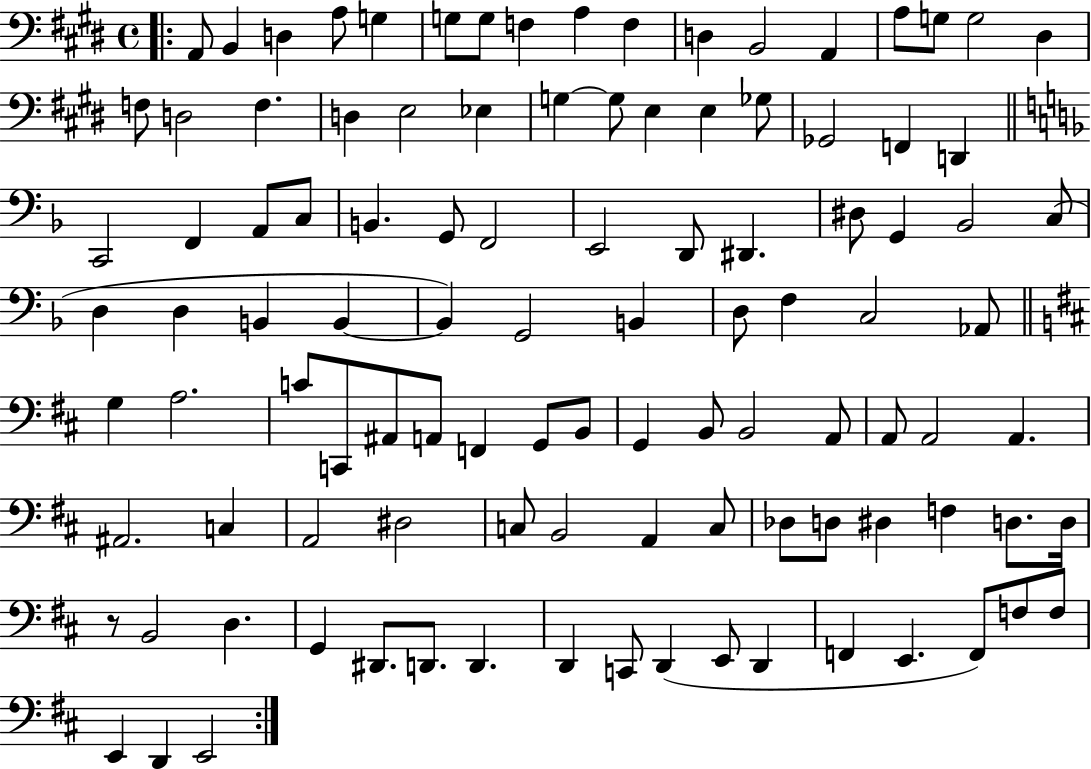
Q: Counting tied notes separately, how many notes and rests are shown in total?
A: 106